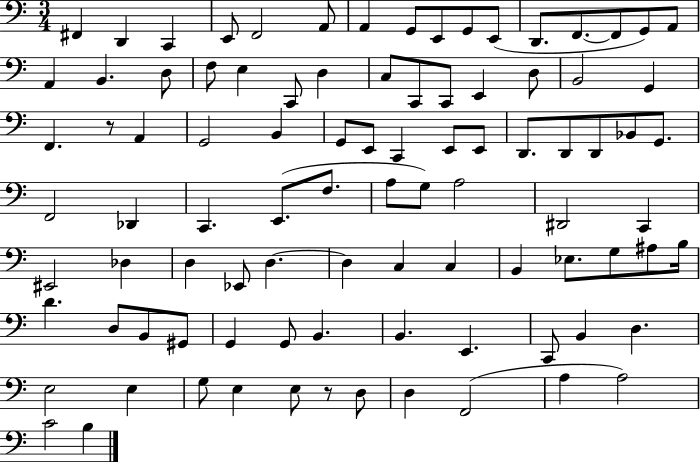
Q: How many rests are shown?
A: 2